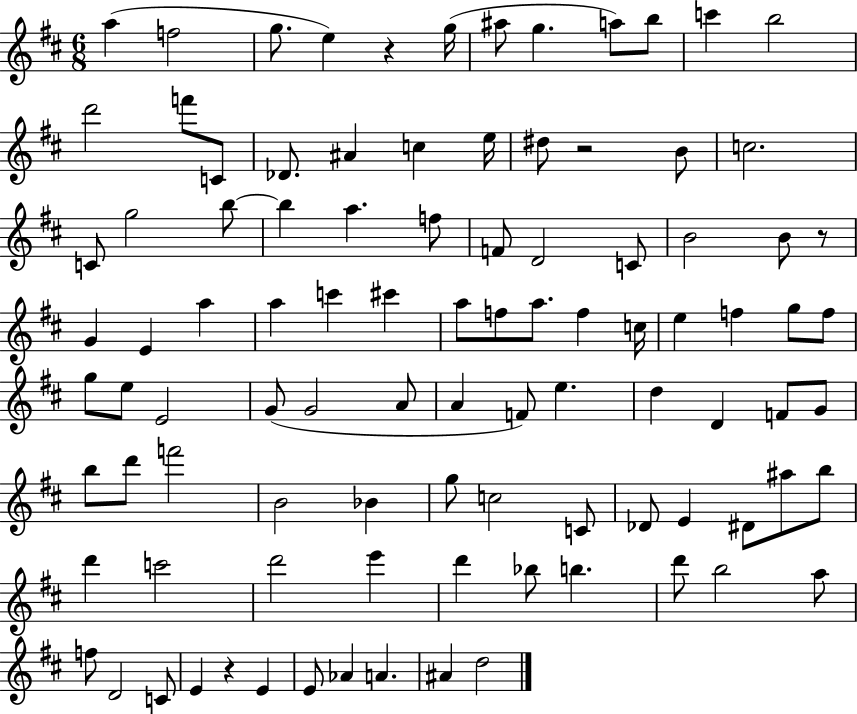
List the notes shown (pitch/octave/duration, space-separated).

A5/q F5/h G5/e. E5/q R/q G5/s A#5/e G5/q. A5/e B5/e C6/q B5/h D6/h F6/e C4/e Db4/e. A#4/q C5/q E5/s D#5/e R/h B4/e C5/h. C4/e G5/h B5/e B5/q A5/q. F5/e F4/e D4/h C4/e B4/h B4/e R/e G4/q E4/q A5/q A5/q C6/q C#6/q A5/e F5/e A5/e. F5/q C5/s E5/q F5/q G5/e F5/e G5/e E5/e E4/h G4/e G4/h A4/e A4/q F4/e E5/q. D5/q D4/q F4/e G4/e B5/e D6/e F6/h B4/h Bb4/q G5/e C5/h C4/e Db4/e E4/q D#4/e A#5/e B5/e D6/q C6/h D6/h E6/q D6/q Bb5/e B5/q. D6/e B5/h A5/e F5/e D4/h C4/e E4/q R/q E4/q E4/e Ab4/q A4/q. A#4/q D5/h